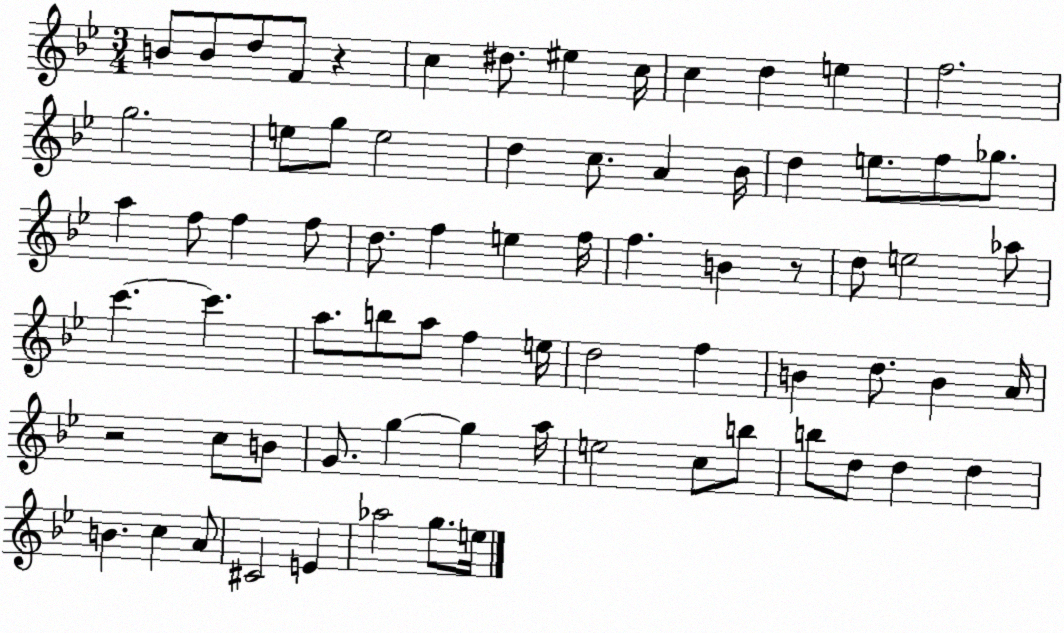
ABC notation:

X:1
T:
M:3/4
L:1/8
K:Bb
=B =B d F z2 | c2 ^d3/2 ^e2 c/2 | c2 d2 =e2 | f6 |
g6 | =e g =e4 | d2 c3/2 A2 B/2 | d2 =e3/2 f _g3/2 |
a2 f f2 f | d3/2 f2 =e2 f/2 | f3 =B2 z | d =e4 _a |
c'3- c'3 | a3/2 =b a f2 =e/2 | d4 f2 | =B2 d3/2 =B2 A/2 |
z4 c =B | G3/2 g2- g2 a/2 | =e4 c =b | =b d d2 d2 |
=B3 c2 A | ^C4 =E2 | _a4 g3/2 =e/2 |]